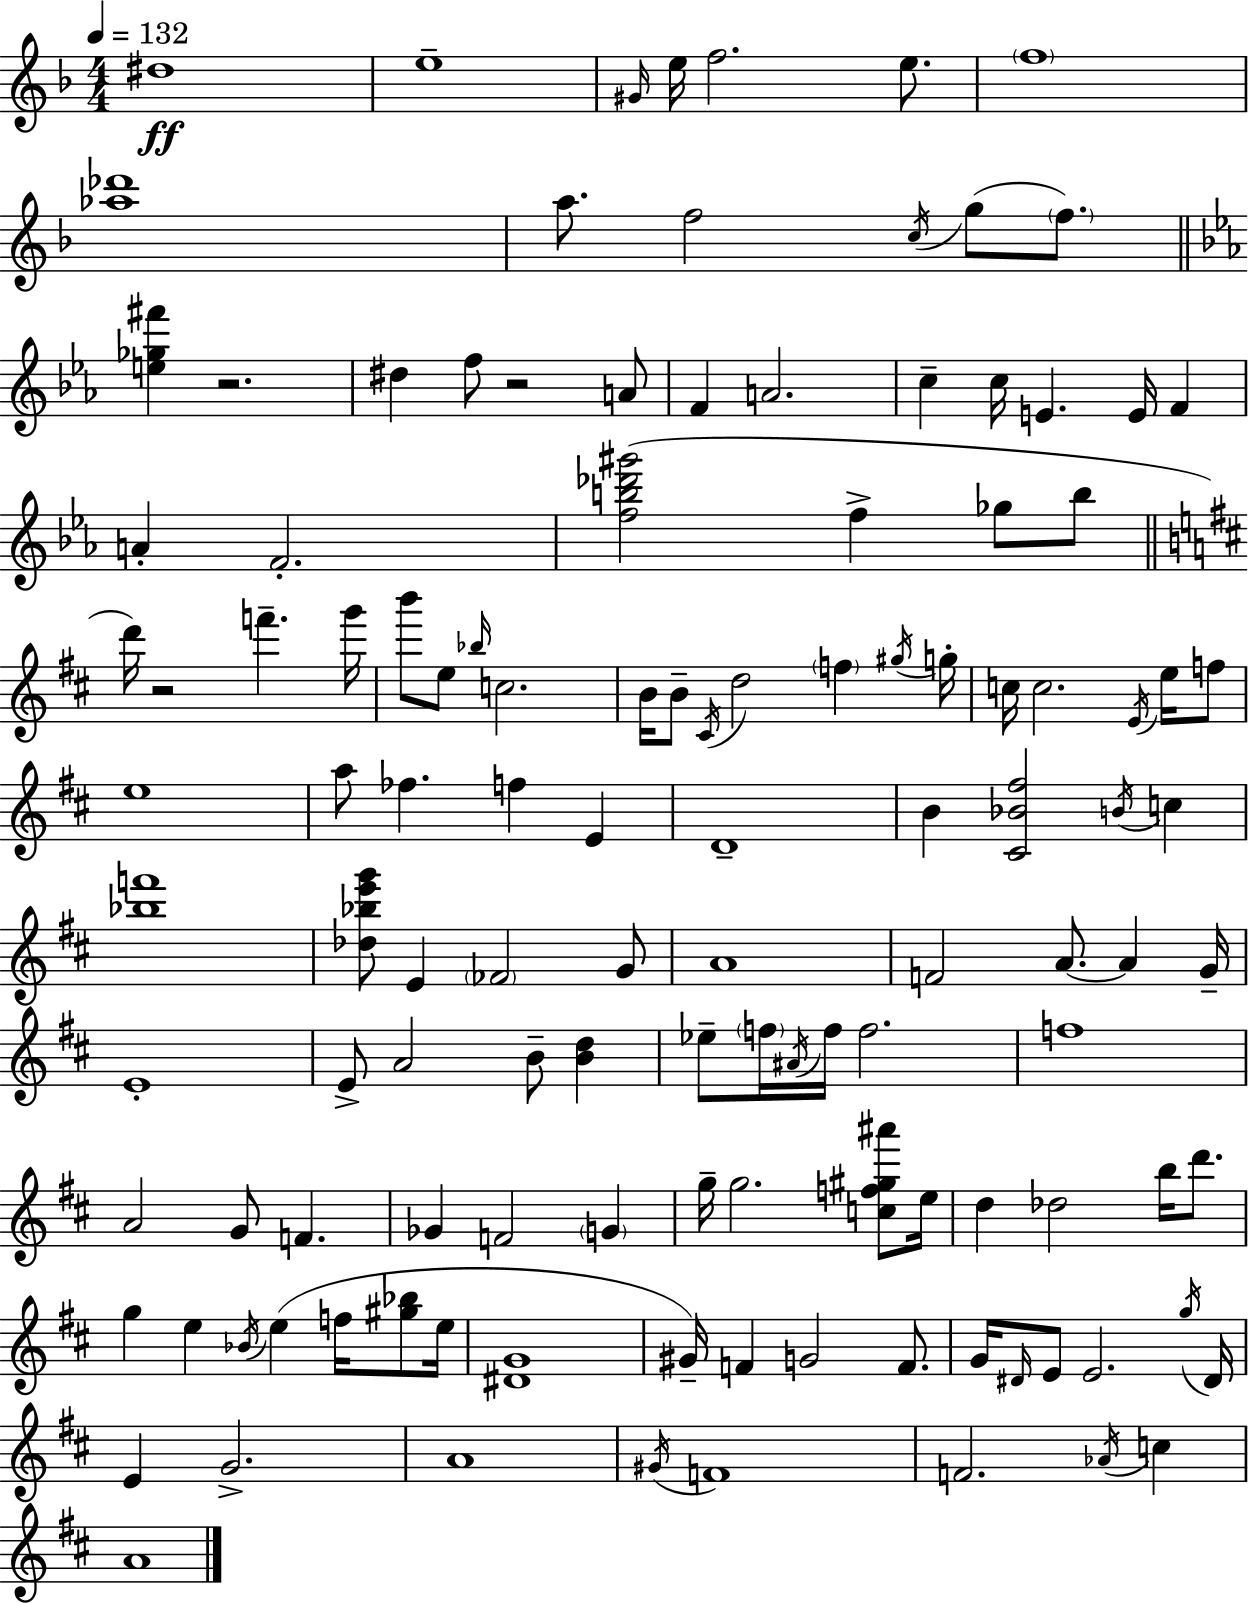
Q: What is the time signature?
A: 4/4